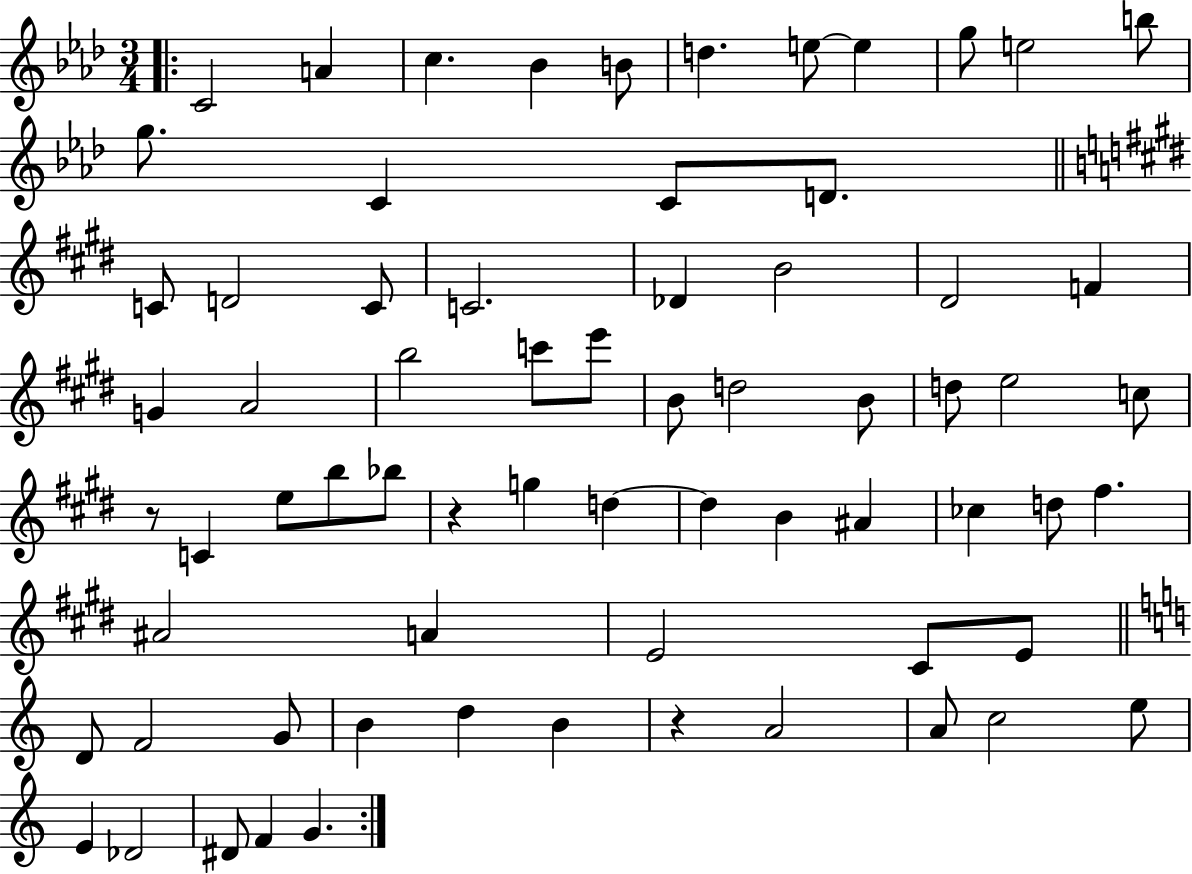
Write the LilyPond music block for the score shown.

{
  \clef treble
  \numericTimeSignature
  \time 3/4
  \key aes \major
  \repeat volta 2 { \bar ".|:" c'2 a'4 | c''4. bes'4 b'8 | d''4. e''8~ e''4 | g''8 e''2 b''8 | \break g''8. c'4 c'8 d'8. | \bar "||" \break \key e \major c'8 d'2 c'8 | c'2. | des'4 b'2 | dis'2 f'4 | \break g'4 a'2 | b''2 c'''8 e'''8 | b'8 d''2 b'8 | d''8 e''2 c''8 | \break r8 c'4 e''8 b''8 bes''8 | r4 g''4 d''4~ | d''4 b'4 ais'4 | ces''4 d''8 fis''4. | \break ais'2 a'4 | e'2 cis'8 e'8 | \bar "||" \break \key a \minor d'8 f'2 g'8 | b'4 d''4 b'4 | r4 a'2 | a'8 c''2 e''8 | \break e'4 des'2 | dis'8 f'4 g'4. | }
}